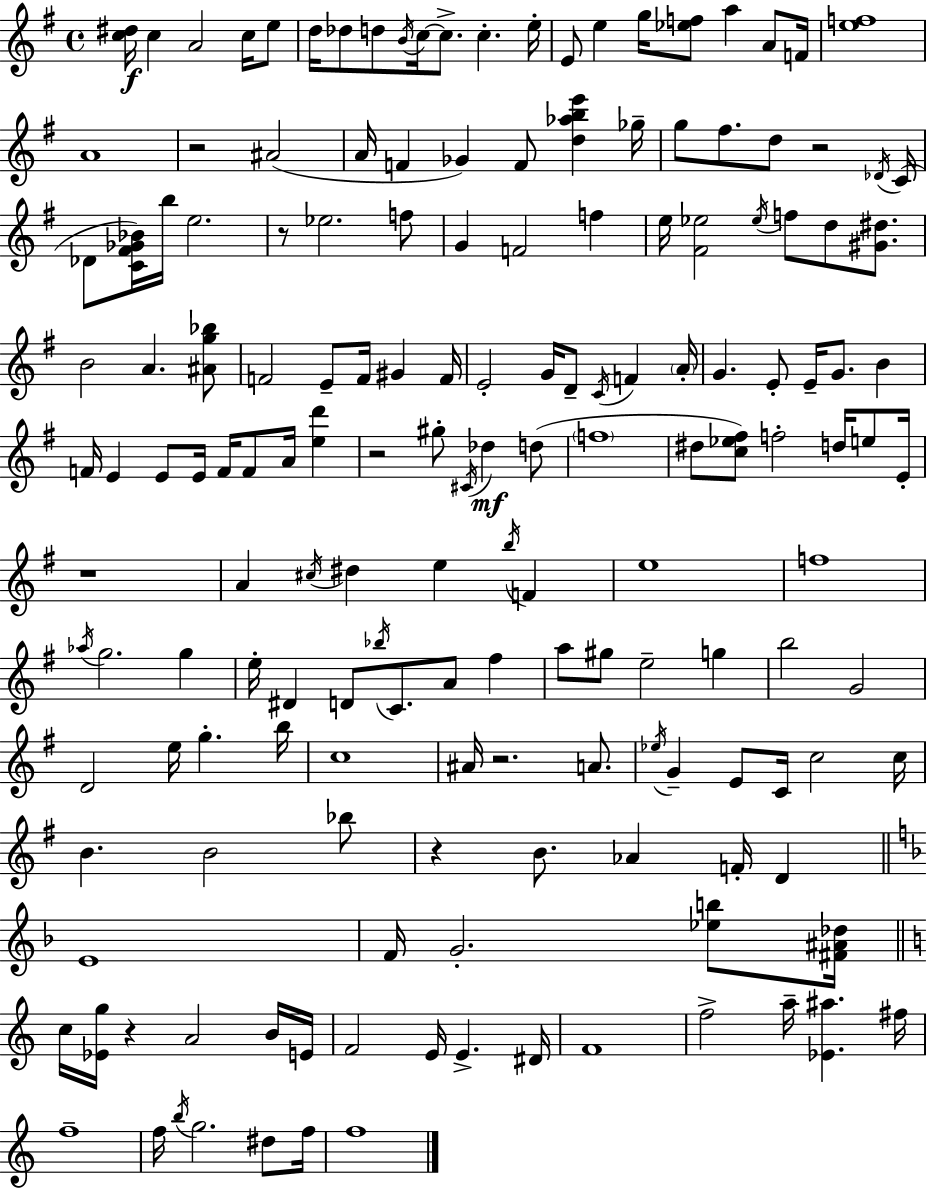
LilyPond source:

{
  \clef treble
  \time 4/4
  \defaultTimeSignature
  \key g \major
  <c'' dis''>16\f c''4 a'2 c''16 e''8 | d''16 des''8 d''8 \acciaccatura { b'16 } c''16~ c''8.-> c''4.-. e''16-. | e'8 e''4 g''16 <ees'' f''>8 a''4 a'8 f'16 | <e'' f''>1 | \break a'1 | r2 ais'2( | a'16 f'4 ges'4) f'8 <d'' aes'' b'' e'''>4 ges''16-- | g''8 fis''8. d''8 r2 \acciaccatura { des'16 }( c'16 | \break des'8 <c' fis' ges' bes'>16) b''16 e''2. | r8 ees''2. f''8 | g'4 f'2 f''4 | e''16 <fis' ees''>2 \acciaccatura { ees''16 } f''8 d''8 <gis' dis''>8. | \break b'2 a'4. <ais' g'' bes''>8 | f'2 e'8-- f'16 gis'4 f'16 | e'2-. g'16 d'8-- \acciaccatura { c'16 } f'4 \parenthesize a'16-. | g'4. e'8-. e'16-- g'8. b'4 | \break f'16 e'4 e'8 e'16 f'16 f'8 a'16 <e'' d'''>4 | r2 gis''8-. \acciaccatura { cis'16 } des''4\mf d''8( | \parenthesize f''1 | dis''8 <c'' ees'' fis''>8) f''2-. d''16 e''8 e'16-. | \break r1 | a'4 \acciaccatura { cis''16 } dis''4 e''4 \acciaccatura { b''16 } f'4 | e''1 | f''1 | \break \acciaccatura { aes''16 } g''2. g''4 | e''16-. dis'4 d'8 \acciaccatura { bes''16 } c'8. a'8 fis''4 | a''8 gis''8 e''2-- g''4 | b''2 g'2 | \break d'2 e''16 g''4.-. b''16 | c''1 | ais'16 r2. a'8. | \acciaccatura { ees''16 } g'4-- e'8 c'16 c''2 c''16 | \break b'4. b'2 bes''8 | r4 b'8. aes'4 f'16-. d'4 | \bar "||" \break \key d \minor e'1 | f'16 g'2.-. <ees'' b''>8 <fis' ais' des''>16 | \bar "||" \break \key a \minor c''16 <ees' g''>16 r4 a'2 b'16 e'16 | f'2 e'16 e'4.-> dis'16 | f'1 | f''2-> a''16-- <ees' ais''>4. fis''16 | \break f''1-- | f''16 \acciaccatura { b''16 } g''2. dis''8 f''16 | f''1 | \bar "|."
}